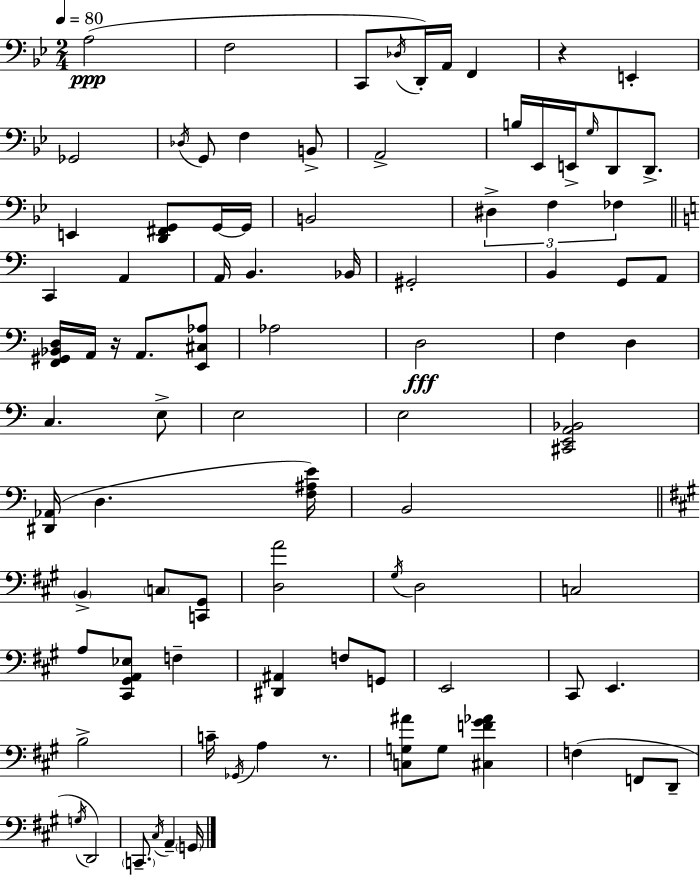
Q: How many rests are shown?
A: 3